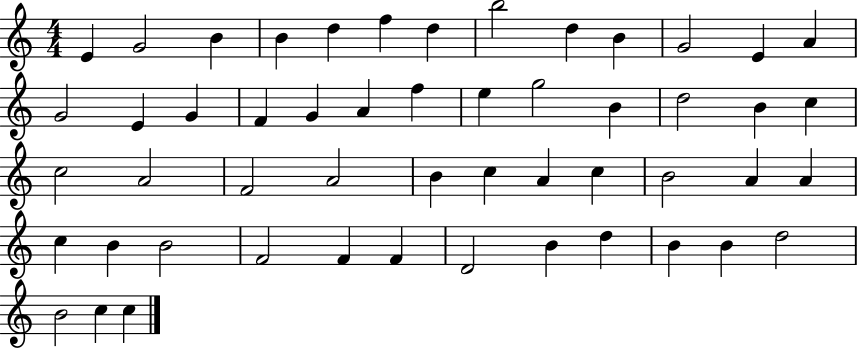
X:1
T:
M:4/4
L:1/8
K:C
E2 G4 B2 | B2 d2 f2 d2 | b4 d2 B2 | G4 E2 A2 |
G4 E2 G2 | F2 G2 A2 f2 | e2 g4 B2 | d4 B2 c2 |
c4 A4 | F4 A4 | B2 c2 A2 c2 | B4 A2 A2 |
c2 B2 B4 | F4 F2 F2 | D4 B2 d2 | B2 B2 d4 |
B4 c2 c2 |]